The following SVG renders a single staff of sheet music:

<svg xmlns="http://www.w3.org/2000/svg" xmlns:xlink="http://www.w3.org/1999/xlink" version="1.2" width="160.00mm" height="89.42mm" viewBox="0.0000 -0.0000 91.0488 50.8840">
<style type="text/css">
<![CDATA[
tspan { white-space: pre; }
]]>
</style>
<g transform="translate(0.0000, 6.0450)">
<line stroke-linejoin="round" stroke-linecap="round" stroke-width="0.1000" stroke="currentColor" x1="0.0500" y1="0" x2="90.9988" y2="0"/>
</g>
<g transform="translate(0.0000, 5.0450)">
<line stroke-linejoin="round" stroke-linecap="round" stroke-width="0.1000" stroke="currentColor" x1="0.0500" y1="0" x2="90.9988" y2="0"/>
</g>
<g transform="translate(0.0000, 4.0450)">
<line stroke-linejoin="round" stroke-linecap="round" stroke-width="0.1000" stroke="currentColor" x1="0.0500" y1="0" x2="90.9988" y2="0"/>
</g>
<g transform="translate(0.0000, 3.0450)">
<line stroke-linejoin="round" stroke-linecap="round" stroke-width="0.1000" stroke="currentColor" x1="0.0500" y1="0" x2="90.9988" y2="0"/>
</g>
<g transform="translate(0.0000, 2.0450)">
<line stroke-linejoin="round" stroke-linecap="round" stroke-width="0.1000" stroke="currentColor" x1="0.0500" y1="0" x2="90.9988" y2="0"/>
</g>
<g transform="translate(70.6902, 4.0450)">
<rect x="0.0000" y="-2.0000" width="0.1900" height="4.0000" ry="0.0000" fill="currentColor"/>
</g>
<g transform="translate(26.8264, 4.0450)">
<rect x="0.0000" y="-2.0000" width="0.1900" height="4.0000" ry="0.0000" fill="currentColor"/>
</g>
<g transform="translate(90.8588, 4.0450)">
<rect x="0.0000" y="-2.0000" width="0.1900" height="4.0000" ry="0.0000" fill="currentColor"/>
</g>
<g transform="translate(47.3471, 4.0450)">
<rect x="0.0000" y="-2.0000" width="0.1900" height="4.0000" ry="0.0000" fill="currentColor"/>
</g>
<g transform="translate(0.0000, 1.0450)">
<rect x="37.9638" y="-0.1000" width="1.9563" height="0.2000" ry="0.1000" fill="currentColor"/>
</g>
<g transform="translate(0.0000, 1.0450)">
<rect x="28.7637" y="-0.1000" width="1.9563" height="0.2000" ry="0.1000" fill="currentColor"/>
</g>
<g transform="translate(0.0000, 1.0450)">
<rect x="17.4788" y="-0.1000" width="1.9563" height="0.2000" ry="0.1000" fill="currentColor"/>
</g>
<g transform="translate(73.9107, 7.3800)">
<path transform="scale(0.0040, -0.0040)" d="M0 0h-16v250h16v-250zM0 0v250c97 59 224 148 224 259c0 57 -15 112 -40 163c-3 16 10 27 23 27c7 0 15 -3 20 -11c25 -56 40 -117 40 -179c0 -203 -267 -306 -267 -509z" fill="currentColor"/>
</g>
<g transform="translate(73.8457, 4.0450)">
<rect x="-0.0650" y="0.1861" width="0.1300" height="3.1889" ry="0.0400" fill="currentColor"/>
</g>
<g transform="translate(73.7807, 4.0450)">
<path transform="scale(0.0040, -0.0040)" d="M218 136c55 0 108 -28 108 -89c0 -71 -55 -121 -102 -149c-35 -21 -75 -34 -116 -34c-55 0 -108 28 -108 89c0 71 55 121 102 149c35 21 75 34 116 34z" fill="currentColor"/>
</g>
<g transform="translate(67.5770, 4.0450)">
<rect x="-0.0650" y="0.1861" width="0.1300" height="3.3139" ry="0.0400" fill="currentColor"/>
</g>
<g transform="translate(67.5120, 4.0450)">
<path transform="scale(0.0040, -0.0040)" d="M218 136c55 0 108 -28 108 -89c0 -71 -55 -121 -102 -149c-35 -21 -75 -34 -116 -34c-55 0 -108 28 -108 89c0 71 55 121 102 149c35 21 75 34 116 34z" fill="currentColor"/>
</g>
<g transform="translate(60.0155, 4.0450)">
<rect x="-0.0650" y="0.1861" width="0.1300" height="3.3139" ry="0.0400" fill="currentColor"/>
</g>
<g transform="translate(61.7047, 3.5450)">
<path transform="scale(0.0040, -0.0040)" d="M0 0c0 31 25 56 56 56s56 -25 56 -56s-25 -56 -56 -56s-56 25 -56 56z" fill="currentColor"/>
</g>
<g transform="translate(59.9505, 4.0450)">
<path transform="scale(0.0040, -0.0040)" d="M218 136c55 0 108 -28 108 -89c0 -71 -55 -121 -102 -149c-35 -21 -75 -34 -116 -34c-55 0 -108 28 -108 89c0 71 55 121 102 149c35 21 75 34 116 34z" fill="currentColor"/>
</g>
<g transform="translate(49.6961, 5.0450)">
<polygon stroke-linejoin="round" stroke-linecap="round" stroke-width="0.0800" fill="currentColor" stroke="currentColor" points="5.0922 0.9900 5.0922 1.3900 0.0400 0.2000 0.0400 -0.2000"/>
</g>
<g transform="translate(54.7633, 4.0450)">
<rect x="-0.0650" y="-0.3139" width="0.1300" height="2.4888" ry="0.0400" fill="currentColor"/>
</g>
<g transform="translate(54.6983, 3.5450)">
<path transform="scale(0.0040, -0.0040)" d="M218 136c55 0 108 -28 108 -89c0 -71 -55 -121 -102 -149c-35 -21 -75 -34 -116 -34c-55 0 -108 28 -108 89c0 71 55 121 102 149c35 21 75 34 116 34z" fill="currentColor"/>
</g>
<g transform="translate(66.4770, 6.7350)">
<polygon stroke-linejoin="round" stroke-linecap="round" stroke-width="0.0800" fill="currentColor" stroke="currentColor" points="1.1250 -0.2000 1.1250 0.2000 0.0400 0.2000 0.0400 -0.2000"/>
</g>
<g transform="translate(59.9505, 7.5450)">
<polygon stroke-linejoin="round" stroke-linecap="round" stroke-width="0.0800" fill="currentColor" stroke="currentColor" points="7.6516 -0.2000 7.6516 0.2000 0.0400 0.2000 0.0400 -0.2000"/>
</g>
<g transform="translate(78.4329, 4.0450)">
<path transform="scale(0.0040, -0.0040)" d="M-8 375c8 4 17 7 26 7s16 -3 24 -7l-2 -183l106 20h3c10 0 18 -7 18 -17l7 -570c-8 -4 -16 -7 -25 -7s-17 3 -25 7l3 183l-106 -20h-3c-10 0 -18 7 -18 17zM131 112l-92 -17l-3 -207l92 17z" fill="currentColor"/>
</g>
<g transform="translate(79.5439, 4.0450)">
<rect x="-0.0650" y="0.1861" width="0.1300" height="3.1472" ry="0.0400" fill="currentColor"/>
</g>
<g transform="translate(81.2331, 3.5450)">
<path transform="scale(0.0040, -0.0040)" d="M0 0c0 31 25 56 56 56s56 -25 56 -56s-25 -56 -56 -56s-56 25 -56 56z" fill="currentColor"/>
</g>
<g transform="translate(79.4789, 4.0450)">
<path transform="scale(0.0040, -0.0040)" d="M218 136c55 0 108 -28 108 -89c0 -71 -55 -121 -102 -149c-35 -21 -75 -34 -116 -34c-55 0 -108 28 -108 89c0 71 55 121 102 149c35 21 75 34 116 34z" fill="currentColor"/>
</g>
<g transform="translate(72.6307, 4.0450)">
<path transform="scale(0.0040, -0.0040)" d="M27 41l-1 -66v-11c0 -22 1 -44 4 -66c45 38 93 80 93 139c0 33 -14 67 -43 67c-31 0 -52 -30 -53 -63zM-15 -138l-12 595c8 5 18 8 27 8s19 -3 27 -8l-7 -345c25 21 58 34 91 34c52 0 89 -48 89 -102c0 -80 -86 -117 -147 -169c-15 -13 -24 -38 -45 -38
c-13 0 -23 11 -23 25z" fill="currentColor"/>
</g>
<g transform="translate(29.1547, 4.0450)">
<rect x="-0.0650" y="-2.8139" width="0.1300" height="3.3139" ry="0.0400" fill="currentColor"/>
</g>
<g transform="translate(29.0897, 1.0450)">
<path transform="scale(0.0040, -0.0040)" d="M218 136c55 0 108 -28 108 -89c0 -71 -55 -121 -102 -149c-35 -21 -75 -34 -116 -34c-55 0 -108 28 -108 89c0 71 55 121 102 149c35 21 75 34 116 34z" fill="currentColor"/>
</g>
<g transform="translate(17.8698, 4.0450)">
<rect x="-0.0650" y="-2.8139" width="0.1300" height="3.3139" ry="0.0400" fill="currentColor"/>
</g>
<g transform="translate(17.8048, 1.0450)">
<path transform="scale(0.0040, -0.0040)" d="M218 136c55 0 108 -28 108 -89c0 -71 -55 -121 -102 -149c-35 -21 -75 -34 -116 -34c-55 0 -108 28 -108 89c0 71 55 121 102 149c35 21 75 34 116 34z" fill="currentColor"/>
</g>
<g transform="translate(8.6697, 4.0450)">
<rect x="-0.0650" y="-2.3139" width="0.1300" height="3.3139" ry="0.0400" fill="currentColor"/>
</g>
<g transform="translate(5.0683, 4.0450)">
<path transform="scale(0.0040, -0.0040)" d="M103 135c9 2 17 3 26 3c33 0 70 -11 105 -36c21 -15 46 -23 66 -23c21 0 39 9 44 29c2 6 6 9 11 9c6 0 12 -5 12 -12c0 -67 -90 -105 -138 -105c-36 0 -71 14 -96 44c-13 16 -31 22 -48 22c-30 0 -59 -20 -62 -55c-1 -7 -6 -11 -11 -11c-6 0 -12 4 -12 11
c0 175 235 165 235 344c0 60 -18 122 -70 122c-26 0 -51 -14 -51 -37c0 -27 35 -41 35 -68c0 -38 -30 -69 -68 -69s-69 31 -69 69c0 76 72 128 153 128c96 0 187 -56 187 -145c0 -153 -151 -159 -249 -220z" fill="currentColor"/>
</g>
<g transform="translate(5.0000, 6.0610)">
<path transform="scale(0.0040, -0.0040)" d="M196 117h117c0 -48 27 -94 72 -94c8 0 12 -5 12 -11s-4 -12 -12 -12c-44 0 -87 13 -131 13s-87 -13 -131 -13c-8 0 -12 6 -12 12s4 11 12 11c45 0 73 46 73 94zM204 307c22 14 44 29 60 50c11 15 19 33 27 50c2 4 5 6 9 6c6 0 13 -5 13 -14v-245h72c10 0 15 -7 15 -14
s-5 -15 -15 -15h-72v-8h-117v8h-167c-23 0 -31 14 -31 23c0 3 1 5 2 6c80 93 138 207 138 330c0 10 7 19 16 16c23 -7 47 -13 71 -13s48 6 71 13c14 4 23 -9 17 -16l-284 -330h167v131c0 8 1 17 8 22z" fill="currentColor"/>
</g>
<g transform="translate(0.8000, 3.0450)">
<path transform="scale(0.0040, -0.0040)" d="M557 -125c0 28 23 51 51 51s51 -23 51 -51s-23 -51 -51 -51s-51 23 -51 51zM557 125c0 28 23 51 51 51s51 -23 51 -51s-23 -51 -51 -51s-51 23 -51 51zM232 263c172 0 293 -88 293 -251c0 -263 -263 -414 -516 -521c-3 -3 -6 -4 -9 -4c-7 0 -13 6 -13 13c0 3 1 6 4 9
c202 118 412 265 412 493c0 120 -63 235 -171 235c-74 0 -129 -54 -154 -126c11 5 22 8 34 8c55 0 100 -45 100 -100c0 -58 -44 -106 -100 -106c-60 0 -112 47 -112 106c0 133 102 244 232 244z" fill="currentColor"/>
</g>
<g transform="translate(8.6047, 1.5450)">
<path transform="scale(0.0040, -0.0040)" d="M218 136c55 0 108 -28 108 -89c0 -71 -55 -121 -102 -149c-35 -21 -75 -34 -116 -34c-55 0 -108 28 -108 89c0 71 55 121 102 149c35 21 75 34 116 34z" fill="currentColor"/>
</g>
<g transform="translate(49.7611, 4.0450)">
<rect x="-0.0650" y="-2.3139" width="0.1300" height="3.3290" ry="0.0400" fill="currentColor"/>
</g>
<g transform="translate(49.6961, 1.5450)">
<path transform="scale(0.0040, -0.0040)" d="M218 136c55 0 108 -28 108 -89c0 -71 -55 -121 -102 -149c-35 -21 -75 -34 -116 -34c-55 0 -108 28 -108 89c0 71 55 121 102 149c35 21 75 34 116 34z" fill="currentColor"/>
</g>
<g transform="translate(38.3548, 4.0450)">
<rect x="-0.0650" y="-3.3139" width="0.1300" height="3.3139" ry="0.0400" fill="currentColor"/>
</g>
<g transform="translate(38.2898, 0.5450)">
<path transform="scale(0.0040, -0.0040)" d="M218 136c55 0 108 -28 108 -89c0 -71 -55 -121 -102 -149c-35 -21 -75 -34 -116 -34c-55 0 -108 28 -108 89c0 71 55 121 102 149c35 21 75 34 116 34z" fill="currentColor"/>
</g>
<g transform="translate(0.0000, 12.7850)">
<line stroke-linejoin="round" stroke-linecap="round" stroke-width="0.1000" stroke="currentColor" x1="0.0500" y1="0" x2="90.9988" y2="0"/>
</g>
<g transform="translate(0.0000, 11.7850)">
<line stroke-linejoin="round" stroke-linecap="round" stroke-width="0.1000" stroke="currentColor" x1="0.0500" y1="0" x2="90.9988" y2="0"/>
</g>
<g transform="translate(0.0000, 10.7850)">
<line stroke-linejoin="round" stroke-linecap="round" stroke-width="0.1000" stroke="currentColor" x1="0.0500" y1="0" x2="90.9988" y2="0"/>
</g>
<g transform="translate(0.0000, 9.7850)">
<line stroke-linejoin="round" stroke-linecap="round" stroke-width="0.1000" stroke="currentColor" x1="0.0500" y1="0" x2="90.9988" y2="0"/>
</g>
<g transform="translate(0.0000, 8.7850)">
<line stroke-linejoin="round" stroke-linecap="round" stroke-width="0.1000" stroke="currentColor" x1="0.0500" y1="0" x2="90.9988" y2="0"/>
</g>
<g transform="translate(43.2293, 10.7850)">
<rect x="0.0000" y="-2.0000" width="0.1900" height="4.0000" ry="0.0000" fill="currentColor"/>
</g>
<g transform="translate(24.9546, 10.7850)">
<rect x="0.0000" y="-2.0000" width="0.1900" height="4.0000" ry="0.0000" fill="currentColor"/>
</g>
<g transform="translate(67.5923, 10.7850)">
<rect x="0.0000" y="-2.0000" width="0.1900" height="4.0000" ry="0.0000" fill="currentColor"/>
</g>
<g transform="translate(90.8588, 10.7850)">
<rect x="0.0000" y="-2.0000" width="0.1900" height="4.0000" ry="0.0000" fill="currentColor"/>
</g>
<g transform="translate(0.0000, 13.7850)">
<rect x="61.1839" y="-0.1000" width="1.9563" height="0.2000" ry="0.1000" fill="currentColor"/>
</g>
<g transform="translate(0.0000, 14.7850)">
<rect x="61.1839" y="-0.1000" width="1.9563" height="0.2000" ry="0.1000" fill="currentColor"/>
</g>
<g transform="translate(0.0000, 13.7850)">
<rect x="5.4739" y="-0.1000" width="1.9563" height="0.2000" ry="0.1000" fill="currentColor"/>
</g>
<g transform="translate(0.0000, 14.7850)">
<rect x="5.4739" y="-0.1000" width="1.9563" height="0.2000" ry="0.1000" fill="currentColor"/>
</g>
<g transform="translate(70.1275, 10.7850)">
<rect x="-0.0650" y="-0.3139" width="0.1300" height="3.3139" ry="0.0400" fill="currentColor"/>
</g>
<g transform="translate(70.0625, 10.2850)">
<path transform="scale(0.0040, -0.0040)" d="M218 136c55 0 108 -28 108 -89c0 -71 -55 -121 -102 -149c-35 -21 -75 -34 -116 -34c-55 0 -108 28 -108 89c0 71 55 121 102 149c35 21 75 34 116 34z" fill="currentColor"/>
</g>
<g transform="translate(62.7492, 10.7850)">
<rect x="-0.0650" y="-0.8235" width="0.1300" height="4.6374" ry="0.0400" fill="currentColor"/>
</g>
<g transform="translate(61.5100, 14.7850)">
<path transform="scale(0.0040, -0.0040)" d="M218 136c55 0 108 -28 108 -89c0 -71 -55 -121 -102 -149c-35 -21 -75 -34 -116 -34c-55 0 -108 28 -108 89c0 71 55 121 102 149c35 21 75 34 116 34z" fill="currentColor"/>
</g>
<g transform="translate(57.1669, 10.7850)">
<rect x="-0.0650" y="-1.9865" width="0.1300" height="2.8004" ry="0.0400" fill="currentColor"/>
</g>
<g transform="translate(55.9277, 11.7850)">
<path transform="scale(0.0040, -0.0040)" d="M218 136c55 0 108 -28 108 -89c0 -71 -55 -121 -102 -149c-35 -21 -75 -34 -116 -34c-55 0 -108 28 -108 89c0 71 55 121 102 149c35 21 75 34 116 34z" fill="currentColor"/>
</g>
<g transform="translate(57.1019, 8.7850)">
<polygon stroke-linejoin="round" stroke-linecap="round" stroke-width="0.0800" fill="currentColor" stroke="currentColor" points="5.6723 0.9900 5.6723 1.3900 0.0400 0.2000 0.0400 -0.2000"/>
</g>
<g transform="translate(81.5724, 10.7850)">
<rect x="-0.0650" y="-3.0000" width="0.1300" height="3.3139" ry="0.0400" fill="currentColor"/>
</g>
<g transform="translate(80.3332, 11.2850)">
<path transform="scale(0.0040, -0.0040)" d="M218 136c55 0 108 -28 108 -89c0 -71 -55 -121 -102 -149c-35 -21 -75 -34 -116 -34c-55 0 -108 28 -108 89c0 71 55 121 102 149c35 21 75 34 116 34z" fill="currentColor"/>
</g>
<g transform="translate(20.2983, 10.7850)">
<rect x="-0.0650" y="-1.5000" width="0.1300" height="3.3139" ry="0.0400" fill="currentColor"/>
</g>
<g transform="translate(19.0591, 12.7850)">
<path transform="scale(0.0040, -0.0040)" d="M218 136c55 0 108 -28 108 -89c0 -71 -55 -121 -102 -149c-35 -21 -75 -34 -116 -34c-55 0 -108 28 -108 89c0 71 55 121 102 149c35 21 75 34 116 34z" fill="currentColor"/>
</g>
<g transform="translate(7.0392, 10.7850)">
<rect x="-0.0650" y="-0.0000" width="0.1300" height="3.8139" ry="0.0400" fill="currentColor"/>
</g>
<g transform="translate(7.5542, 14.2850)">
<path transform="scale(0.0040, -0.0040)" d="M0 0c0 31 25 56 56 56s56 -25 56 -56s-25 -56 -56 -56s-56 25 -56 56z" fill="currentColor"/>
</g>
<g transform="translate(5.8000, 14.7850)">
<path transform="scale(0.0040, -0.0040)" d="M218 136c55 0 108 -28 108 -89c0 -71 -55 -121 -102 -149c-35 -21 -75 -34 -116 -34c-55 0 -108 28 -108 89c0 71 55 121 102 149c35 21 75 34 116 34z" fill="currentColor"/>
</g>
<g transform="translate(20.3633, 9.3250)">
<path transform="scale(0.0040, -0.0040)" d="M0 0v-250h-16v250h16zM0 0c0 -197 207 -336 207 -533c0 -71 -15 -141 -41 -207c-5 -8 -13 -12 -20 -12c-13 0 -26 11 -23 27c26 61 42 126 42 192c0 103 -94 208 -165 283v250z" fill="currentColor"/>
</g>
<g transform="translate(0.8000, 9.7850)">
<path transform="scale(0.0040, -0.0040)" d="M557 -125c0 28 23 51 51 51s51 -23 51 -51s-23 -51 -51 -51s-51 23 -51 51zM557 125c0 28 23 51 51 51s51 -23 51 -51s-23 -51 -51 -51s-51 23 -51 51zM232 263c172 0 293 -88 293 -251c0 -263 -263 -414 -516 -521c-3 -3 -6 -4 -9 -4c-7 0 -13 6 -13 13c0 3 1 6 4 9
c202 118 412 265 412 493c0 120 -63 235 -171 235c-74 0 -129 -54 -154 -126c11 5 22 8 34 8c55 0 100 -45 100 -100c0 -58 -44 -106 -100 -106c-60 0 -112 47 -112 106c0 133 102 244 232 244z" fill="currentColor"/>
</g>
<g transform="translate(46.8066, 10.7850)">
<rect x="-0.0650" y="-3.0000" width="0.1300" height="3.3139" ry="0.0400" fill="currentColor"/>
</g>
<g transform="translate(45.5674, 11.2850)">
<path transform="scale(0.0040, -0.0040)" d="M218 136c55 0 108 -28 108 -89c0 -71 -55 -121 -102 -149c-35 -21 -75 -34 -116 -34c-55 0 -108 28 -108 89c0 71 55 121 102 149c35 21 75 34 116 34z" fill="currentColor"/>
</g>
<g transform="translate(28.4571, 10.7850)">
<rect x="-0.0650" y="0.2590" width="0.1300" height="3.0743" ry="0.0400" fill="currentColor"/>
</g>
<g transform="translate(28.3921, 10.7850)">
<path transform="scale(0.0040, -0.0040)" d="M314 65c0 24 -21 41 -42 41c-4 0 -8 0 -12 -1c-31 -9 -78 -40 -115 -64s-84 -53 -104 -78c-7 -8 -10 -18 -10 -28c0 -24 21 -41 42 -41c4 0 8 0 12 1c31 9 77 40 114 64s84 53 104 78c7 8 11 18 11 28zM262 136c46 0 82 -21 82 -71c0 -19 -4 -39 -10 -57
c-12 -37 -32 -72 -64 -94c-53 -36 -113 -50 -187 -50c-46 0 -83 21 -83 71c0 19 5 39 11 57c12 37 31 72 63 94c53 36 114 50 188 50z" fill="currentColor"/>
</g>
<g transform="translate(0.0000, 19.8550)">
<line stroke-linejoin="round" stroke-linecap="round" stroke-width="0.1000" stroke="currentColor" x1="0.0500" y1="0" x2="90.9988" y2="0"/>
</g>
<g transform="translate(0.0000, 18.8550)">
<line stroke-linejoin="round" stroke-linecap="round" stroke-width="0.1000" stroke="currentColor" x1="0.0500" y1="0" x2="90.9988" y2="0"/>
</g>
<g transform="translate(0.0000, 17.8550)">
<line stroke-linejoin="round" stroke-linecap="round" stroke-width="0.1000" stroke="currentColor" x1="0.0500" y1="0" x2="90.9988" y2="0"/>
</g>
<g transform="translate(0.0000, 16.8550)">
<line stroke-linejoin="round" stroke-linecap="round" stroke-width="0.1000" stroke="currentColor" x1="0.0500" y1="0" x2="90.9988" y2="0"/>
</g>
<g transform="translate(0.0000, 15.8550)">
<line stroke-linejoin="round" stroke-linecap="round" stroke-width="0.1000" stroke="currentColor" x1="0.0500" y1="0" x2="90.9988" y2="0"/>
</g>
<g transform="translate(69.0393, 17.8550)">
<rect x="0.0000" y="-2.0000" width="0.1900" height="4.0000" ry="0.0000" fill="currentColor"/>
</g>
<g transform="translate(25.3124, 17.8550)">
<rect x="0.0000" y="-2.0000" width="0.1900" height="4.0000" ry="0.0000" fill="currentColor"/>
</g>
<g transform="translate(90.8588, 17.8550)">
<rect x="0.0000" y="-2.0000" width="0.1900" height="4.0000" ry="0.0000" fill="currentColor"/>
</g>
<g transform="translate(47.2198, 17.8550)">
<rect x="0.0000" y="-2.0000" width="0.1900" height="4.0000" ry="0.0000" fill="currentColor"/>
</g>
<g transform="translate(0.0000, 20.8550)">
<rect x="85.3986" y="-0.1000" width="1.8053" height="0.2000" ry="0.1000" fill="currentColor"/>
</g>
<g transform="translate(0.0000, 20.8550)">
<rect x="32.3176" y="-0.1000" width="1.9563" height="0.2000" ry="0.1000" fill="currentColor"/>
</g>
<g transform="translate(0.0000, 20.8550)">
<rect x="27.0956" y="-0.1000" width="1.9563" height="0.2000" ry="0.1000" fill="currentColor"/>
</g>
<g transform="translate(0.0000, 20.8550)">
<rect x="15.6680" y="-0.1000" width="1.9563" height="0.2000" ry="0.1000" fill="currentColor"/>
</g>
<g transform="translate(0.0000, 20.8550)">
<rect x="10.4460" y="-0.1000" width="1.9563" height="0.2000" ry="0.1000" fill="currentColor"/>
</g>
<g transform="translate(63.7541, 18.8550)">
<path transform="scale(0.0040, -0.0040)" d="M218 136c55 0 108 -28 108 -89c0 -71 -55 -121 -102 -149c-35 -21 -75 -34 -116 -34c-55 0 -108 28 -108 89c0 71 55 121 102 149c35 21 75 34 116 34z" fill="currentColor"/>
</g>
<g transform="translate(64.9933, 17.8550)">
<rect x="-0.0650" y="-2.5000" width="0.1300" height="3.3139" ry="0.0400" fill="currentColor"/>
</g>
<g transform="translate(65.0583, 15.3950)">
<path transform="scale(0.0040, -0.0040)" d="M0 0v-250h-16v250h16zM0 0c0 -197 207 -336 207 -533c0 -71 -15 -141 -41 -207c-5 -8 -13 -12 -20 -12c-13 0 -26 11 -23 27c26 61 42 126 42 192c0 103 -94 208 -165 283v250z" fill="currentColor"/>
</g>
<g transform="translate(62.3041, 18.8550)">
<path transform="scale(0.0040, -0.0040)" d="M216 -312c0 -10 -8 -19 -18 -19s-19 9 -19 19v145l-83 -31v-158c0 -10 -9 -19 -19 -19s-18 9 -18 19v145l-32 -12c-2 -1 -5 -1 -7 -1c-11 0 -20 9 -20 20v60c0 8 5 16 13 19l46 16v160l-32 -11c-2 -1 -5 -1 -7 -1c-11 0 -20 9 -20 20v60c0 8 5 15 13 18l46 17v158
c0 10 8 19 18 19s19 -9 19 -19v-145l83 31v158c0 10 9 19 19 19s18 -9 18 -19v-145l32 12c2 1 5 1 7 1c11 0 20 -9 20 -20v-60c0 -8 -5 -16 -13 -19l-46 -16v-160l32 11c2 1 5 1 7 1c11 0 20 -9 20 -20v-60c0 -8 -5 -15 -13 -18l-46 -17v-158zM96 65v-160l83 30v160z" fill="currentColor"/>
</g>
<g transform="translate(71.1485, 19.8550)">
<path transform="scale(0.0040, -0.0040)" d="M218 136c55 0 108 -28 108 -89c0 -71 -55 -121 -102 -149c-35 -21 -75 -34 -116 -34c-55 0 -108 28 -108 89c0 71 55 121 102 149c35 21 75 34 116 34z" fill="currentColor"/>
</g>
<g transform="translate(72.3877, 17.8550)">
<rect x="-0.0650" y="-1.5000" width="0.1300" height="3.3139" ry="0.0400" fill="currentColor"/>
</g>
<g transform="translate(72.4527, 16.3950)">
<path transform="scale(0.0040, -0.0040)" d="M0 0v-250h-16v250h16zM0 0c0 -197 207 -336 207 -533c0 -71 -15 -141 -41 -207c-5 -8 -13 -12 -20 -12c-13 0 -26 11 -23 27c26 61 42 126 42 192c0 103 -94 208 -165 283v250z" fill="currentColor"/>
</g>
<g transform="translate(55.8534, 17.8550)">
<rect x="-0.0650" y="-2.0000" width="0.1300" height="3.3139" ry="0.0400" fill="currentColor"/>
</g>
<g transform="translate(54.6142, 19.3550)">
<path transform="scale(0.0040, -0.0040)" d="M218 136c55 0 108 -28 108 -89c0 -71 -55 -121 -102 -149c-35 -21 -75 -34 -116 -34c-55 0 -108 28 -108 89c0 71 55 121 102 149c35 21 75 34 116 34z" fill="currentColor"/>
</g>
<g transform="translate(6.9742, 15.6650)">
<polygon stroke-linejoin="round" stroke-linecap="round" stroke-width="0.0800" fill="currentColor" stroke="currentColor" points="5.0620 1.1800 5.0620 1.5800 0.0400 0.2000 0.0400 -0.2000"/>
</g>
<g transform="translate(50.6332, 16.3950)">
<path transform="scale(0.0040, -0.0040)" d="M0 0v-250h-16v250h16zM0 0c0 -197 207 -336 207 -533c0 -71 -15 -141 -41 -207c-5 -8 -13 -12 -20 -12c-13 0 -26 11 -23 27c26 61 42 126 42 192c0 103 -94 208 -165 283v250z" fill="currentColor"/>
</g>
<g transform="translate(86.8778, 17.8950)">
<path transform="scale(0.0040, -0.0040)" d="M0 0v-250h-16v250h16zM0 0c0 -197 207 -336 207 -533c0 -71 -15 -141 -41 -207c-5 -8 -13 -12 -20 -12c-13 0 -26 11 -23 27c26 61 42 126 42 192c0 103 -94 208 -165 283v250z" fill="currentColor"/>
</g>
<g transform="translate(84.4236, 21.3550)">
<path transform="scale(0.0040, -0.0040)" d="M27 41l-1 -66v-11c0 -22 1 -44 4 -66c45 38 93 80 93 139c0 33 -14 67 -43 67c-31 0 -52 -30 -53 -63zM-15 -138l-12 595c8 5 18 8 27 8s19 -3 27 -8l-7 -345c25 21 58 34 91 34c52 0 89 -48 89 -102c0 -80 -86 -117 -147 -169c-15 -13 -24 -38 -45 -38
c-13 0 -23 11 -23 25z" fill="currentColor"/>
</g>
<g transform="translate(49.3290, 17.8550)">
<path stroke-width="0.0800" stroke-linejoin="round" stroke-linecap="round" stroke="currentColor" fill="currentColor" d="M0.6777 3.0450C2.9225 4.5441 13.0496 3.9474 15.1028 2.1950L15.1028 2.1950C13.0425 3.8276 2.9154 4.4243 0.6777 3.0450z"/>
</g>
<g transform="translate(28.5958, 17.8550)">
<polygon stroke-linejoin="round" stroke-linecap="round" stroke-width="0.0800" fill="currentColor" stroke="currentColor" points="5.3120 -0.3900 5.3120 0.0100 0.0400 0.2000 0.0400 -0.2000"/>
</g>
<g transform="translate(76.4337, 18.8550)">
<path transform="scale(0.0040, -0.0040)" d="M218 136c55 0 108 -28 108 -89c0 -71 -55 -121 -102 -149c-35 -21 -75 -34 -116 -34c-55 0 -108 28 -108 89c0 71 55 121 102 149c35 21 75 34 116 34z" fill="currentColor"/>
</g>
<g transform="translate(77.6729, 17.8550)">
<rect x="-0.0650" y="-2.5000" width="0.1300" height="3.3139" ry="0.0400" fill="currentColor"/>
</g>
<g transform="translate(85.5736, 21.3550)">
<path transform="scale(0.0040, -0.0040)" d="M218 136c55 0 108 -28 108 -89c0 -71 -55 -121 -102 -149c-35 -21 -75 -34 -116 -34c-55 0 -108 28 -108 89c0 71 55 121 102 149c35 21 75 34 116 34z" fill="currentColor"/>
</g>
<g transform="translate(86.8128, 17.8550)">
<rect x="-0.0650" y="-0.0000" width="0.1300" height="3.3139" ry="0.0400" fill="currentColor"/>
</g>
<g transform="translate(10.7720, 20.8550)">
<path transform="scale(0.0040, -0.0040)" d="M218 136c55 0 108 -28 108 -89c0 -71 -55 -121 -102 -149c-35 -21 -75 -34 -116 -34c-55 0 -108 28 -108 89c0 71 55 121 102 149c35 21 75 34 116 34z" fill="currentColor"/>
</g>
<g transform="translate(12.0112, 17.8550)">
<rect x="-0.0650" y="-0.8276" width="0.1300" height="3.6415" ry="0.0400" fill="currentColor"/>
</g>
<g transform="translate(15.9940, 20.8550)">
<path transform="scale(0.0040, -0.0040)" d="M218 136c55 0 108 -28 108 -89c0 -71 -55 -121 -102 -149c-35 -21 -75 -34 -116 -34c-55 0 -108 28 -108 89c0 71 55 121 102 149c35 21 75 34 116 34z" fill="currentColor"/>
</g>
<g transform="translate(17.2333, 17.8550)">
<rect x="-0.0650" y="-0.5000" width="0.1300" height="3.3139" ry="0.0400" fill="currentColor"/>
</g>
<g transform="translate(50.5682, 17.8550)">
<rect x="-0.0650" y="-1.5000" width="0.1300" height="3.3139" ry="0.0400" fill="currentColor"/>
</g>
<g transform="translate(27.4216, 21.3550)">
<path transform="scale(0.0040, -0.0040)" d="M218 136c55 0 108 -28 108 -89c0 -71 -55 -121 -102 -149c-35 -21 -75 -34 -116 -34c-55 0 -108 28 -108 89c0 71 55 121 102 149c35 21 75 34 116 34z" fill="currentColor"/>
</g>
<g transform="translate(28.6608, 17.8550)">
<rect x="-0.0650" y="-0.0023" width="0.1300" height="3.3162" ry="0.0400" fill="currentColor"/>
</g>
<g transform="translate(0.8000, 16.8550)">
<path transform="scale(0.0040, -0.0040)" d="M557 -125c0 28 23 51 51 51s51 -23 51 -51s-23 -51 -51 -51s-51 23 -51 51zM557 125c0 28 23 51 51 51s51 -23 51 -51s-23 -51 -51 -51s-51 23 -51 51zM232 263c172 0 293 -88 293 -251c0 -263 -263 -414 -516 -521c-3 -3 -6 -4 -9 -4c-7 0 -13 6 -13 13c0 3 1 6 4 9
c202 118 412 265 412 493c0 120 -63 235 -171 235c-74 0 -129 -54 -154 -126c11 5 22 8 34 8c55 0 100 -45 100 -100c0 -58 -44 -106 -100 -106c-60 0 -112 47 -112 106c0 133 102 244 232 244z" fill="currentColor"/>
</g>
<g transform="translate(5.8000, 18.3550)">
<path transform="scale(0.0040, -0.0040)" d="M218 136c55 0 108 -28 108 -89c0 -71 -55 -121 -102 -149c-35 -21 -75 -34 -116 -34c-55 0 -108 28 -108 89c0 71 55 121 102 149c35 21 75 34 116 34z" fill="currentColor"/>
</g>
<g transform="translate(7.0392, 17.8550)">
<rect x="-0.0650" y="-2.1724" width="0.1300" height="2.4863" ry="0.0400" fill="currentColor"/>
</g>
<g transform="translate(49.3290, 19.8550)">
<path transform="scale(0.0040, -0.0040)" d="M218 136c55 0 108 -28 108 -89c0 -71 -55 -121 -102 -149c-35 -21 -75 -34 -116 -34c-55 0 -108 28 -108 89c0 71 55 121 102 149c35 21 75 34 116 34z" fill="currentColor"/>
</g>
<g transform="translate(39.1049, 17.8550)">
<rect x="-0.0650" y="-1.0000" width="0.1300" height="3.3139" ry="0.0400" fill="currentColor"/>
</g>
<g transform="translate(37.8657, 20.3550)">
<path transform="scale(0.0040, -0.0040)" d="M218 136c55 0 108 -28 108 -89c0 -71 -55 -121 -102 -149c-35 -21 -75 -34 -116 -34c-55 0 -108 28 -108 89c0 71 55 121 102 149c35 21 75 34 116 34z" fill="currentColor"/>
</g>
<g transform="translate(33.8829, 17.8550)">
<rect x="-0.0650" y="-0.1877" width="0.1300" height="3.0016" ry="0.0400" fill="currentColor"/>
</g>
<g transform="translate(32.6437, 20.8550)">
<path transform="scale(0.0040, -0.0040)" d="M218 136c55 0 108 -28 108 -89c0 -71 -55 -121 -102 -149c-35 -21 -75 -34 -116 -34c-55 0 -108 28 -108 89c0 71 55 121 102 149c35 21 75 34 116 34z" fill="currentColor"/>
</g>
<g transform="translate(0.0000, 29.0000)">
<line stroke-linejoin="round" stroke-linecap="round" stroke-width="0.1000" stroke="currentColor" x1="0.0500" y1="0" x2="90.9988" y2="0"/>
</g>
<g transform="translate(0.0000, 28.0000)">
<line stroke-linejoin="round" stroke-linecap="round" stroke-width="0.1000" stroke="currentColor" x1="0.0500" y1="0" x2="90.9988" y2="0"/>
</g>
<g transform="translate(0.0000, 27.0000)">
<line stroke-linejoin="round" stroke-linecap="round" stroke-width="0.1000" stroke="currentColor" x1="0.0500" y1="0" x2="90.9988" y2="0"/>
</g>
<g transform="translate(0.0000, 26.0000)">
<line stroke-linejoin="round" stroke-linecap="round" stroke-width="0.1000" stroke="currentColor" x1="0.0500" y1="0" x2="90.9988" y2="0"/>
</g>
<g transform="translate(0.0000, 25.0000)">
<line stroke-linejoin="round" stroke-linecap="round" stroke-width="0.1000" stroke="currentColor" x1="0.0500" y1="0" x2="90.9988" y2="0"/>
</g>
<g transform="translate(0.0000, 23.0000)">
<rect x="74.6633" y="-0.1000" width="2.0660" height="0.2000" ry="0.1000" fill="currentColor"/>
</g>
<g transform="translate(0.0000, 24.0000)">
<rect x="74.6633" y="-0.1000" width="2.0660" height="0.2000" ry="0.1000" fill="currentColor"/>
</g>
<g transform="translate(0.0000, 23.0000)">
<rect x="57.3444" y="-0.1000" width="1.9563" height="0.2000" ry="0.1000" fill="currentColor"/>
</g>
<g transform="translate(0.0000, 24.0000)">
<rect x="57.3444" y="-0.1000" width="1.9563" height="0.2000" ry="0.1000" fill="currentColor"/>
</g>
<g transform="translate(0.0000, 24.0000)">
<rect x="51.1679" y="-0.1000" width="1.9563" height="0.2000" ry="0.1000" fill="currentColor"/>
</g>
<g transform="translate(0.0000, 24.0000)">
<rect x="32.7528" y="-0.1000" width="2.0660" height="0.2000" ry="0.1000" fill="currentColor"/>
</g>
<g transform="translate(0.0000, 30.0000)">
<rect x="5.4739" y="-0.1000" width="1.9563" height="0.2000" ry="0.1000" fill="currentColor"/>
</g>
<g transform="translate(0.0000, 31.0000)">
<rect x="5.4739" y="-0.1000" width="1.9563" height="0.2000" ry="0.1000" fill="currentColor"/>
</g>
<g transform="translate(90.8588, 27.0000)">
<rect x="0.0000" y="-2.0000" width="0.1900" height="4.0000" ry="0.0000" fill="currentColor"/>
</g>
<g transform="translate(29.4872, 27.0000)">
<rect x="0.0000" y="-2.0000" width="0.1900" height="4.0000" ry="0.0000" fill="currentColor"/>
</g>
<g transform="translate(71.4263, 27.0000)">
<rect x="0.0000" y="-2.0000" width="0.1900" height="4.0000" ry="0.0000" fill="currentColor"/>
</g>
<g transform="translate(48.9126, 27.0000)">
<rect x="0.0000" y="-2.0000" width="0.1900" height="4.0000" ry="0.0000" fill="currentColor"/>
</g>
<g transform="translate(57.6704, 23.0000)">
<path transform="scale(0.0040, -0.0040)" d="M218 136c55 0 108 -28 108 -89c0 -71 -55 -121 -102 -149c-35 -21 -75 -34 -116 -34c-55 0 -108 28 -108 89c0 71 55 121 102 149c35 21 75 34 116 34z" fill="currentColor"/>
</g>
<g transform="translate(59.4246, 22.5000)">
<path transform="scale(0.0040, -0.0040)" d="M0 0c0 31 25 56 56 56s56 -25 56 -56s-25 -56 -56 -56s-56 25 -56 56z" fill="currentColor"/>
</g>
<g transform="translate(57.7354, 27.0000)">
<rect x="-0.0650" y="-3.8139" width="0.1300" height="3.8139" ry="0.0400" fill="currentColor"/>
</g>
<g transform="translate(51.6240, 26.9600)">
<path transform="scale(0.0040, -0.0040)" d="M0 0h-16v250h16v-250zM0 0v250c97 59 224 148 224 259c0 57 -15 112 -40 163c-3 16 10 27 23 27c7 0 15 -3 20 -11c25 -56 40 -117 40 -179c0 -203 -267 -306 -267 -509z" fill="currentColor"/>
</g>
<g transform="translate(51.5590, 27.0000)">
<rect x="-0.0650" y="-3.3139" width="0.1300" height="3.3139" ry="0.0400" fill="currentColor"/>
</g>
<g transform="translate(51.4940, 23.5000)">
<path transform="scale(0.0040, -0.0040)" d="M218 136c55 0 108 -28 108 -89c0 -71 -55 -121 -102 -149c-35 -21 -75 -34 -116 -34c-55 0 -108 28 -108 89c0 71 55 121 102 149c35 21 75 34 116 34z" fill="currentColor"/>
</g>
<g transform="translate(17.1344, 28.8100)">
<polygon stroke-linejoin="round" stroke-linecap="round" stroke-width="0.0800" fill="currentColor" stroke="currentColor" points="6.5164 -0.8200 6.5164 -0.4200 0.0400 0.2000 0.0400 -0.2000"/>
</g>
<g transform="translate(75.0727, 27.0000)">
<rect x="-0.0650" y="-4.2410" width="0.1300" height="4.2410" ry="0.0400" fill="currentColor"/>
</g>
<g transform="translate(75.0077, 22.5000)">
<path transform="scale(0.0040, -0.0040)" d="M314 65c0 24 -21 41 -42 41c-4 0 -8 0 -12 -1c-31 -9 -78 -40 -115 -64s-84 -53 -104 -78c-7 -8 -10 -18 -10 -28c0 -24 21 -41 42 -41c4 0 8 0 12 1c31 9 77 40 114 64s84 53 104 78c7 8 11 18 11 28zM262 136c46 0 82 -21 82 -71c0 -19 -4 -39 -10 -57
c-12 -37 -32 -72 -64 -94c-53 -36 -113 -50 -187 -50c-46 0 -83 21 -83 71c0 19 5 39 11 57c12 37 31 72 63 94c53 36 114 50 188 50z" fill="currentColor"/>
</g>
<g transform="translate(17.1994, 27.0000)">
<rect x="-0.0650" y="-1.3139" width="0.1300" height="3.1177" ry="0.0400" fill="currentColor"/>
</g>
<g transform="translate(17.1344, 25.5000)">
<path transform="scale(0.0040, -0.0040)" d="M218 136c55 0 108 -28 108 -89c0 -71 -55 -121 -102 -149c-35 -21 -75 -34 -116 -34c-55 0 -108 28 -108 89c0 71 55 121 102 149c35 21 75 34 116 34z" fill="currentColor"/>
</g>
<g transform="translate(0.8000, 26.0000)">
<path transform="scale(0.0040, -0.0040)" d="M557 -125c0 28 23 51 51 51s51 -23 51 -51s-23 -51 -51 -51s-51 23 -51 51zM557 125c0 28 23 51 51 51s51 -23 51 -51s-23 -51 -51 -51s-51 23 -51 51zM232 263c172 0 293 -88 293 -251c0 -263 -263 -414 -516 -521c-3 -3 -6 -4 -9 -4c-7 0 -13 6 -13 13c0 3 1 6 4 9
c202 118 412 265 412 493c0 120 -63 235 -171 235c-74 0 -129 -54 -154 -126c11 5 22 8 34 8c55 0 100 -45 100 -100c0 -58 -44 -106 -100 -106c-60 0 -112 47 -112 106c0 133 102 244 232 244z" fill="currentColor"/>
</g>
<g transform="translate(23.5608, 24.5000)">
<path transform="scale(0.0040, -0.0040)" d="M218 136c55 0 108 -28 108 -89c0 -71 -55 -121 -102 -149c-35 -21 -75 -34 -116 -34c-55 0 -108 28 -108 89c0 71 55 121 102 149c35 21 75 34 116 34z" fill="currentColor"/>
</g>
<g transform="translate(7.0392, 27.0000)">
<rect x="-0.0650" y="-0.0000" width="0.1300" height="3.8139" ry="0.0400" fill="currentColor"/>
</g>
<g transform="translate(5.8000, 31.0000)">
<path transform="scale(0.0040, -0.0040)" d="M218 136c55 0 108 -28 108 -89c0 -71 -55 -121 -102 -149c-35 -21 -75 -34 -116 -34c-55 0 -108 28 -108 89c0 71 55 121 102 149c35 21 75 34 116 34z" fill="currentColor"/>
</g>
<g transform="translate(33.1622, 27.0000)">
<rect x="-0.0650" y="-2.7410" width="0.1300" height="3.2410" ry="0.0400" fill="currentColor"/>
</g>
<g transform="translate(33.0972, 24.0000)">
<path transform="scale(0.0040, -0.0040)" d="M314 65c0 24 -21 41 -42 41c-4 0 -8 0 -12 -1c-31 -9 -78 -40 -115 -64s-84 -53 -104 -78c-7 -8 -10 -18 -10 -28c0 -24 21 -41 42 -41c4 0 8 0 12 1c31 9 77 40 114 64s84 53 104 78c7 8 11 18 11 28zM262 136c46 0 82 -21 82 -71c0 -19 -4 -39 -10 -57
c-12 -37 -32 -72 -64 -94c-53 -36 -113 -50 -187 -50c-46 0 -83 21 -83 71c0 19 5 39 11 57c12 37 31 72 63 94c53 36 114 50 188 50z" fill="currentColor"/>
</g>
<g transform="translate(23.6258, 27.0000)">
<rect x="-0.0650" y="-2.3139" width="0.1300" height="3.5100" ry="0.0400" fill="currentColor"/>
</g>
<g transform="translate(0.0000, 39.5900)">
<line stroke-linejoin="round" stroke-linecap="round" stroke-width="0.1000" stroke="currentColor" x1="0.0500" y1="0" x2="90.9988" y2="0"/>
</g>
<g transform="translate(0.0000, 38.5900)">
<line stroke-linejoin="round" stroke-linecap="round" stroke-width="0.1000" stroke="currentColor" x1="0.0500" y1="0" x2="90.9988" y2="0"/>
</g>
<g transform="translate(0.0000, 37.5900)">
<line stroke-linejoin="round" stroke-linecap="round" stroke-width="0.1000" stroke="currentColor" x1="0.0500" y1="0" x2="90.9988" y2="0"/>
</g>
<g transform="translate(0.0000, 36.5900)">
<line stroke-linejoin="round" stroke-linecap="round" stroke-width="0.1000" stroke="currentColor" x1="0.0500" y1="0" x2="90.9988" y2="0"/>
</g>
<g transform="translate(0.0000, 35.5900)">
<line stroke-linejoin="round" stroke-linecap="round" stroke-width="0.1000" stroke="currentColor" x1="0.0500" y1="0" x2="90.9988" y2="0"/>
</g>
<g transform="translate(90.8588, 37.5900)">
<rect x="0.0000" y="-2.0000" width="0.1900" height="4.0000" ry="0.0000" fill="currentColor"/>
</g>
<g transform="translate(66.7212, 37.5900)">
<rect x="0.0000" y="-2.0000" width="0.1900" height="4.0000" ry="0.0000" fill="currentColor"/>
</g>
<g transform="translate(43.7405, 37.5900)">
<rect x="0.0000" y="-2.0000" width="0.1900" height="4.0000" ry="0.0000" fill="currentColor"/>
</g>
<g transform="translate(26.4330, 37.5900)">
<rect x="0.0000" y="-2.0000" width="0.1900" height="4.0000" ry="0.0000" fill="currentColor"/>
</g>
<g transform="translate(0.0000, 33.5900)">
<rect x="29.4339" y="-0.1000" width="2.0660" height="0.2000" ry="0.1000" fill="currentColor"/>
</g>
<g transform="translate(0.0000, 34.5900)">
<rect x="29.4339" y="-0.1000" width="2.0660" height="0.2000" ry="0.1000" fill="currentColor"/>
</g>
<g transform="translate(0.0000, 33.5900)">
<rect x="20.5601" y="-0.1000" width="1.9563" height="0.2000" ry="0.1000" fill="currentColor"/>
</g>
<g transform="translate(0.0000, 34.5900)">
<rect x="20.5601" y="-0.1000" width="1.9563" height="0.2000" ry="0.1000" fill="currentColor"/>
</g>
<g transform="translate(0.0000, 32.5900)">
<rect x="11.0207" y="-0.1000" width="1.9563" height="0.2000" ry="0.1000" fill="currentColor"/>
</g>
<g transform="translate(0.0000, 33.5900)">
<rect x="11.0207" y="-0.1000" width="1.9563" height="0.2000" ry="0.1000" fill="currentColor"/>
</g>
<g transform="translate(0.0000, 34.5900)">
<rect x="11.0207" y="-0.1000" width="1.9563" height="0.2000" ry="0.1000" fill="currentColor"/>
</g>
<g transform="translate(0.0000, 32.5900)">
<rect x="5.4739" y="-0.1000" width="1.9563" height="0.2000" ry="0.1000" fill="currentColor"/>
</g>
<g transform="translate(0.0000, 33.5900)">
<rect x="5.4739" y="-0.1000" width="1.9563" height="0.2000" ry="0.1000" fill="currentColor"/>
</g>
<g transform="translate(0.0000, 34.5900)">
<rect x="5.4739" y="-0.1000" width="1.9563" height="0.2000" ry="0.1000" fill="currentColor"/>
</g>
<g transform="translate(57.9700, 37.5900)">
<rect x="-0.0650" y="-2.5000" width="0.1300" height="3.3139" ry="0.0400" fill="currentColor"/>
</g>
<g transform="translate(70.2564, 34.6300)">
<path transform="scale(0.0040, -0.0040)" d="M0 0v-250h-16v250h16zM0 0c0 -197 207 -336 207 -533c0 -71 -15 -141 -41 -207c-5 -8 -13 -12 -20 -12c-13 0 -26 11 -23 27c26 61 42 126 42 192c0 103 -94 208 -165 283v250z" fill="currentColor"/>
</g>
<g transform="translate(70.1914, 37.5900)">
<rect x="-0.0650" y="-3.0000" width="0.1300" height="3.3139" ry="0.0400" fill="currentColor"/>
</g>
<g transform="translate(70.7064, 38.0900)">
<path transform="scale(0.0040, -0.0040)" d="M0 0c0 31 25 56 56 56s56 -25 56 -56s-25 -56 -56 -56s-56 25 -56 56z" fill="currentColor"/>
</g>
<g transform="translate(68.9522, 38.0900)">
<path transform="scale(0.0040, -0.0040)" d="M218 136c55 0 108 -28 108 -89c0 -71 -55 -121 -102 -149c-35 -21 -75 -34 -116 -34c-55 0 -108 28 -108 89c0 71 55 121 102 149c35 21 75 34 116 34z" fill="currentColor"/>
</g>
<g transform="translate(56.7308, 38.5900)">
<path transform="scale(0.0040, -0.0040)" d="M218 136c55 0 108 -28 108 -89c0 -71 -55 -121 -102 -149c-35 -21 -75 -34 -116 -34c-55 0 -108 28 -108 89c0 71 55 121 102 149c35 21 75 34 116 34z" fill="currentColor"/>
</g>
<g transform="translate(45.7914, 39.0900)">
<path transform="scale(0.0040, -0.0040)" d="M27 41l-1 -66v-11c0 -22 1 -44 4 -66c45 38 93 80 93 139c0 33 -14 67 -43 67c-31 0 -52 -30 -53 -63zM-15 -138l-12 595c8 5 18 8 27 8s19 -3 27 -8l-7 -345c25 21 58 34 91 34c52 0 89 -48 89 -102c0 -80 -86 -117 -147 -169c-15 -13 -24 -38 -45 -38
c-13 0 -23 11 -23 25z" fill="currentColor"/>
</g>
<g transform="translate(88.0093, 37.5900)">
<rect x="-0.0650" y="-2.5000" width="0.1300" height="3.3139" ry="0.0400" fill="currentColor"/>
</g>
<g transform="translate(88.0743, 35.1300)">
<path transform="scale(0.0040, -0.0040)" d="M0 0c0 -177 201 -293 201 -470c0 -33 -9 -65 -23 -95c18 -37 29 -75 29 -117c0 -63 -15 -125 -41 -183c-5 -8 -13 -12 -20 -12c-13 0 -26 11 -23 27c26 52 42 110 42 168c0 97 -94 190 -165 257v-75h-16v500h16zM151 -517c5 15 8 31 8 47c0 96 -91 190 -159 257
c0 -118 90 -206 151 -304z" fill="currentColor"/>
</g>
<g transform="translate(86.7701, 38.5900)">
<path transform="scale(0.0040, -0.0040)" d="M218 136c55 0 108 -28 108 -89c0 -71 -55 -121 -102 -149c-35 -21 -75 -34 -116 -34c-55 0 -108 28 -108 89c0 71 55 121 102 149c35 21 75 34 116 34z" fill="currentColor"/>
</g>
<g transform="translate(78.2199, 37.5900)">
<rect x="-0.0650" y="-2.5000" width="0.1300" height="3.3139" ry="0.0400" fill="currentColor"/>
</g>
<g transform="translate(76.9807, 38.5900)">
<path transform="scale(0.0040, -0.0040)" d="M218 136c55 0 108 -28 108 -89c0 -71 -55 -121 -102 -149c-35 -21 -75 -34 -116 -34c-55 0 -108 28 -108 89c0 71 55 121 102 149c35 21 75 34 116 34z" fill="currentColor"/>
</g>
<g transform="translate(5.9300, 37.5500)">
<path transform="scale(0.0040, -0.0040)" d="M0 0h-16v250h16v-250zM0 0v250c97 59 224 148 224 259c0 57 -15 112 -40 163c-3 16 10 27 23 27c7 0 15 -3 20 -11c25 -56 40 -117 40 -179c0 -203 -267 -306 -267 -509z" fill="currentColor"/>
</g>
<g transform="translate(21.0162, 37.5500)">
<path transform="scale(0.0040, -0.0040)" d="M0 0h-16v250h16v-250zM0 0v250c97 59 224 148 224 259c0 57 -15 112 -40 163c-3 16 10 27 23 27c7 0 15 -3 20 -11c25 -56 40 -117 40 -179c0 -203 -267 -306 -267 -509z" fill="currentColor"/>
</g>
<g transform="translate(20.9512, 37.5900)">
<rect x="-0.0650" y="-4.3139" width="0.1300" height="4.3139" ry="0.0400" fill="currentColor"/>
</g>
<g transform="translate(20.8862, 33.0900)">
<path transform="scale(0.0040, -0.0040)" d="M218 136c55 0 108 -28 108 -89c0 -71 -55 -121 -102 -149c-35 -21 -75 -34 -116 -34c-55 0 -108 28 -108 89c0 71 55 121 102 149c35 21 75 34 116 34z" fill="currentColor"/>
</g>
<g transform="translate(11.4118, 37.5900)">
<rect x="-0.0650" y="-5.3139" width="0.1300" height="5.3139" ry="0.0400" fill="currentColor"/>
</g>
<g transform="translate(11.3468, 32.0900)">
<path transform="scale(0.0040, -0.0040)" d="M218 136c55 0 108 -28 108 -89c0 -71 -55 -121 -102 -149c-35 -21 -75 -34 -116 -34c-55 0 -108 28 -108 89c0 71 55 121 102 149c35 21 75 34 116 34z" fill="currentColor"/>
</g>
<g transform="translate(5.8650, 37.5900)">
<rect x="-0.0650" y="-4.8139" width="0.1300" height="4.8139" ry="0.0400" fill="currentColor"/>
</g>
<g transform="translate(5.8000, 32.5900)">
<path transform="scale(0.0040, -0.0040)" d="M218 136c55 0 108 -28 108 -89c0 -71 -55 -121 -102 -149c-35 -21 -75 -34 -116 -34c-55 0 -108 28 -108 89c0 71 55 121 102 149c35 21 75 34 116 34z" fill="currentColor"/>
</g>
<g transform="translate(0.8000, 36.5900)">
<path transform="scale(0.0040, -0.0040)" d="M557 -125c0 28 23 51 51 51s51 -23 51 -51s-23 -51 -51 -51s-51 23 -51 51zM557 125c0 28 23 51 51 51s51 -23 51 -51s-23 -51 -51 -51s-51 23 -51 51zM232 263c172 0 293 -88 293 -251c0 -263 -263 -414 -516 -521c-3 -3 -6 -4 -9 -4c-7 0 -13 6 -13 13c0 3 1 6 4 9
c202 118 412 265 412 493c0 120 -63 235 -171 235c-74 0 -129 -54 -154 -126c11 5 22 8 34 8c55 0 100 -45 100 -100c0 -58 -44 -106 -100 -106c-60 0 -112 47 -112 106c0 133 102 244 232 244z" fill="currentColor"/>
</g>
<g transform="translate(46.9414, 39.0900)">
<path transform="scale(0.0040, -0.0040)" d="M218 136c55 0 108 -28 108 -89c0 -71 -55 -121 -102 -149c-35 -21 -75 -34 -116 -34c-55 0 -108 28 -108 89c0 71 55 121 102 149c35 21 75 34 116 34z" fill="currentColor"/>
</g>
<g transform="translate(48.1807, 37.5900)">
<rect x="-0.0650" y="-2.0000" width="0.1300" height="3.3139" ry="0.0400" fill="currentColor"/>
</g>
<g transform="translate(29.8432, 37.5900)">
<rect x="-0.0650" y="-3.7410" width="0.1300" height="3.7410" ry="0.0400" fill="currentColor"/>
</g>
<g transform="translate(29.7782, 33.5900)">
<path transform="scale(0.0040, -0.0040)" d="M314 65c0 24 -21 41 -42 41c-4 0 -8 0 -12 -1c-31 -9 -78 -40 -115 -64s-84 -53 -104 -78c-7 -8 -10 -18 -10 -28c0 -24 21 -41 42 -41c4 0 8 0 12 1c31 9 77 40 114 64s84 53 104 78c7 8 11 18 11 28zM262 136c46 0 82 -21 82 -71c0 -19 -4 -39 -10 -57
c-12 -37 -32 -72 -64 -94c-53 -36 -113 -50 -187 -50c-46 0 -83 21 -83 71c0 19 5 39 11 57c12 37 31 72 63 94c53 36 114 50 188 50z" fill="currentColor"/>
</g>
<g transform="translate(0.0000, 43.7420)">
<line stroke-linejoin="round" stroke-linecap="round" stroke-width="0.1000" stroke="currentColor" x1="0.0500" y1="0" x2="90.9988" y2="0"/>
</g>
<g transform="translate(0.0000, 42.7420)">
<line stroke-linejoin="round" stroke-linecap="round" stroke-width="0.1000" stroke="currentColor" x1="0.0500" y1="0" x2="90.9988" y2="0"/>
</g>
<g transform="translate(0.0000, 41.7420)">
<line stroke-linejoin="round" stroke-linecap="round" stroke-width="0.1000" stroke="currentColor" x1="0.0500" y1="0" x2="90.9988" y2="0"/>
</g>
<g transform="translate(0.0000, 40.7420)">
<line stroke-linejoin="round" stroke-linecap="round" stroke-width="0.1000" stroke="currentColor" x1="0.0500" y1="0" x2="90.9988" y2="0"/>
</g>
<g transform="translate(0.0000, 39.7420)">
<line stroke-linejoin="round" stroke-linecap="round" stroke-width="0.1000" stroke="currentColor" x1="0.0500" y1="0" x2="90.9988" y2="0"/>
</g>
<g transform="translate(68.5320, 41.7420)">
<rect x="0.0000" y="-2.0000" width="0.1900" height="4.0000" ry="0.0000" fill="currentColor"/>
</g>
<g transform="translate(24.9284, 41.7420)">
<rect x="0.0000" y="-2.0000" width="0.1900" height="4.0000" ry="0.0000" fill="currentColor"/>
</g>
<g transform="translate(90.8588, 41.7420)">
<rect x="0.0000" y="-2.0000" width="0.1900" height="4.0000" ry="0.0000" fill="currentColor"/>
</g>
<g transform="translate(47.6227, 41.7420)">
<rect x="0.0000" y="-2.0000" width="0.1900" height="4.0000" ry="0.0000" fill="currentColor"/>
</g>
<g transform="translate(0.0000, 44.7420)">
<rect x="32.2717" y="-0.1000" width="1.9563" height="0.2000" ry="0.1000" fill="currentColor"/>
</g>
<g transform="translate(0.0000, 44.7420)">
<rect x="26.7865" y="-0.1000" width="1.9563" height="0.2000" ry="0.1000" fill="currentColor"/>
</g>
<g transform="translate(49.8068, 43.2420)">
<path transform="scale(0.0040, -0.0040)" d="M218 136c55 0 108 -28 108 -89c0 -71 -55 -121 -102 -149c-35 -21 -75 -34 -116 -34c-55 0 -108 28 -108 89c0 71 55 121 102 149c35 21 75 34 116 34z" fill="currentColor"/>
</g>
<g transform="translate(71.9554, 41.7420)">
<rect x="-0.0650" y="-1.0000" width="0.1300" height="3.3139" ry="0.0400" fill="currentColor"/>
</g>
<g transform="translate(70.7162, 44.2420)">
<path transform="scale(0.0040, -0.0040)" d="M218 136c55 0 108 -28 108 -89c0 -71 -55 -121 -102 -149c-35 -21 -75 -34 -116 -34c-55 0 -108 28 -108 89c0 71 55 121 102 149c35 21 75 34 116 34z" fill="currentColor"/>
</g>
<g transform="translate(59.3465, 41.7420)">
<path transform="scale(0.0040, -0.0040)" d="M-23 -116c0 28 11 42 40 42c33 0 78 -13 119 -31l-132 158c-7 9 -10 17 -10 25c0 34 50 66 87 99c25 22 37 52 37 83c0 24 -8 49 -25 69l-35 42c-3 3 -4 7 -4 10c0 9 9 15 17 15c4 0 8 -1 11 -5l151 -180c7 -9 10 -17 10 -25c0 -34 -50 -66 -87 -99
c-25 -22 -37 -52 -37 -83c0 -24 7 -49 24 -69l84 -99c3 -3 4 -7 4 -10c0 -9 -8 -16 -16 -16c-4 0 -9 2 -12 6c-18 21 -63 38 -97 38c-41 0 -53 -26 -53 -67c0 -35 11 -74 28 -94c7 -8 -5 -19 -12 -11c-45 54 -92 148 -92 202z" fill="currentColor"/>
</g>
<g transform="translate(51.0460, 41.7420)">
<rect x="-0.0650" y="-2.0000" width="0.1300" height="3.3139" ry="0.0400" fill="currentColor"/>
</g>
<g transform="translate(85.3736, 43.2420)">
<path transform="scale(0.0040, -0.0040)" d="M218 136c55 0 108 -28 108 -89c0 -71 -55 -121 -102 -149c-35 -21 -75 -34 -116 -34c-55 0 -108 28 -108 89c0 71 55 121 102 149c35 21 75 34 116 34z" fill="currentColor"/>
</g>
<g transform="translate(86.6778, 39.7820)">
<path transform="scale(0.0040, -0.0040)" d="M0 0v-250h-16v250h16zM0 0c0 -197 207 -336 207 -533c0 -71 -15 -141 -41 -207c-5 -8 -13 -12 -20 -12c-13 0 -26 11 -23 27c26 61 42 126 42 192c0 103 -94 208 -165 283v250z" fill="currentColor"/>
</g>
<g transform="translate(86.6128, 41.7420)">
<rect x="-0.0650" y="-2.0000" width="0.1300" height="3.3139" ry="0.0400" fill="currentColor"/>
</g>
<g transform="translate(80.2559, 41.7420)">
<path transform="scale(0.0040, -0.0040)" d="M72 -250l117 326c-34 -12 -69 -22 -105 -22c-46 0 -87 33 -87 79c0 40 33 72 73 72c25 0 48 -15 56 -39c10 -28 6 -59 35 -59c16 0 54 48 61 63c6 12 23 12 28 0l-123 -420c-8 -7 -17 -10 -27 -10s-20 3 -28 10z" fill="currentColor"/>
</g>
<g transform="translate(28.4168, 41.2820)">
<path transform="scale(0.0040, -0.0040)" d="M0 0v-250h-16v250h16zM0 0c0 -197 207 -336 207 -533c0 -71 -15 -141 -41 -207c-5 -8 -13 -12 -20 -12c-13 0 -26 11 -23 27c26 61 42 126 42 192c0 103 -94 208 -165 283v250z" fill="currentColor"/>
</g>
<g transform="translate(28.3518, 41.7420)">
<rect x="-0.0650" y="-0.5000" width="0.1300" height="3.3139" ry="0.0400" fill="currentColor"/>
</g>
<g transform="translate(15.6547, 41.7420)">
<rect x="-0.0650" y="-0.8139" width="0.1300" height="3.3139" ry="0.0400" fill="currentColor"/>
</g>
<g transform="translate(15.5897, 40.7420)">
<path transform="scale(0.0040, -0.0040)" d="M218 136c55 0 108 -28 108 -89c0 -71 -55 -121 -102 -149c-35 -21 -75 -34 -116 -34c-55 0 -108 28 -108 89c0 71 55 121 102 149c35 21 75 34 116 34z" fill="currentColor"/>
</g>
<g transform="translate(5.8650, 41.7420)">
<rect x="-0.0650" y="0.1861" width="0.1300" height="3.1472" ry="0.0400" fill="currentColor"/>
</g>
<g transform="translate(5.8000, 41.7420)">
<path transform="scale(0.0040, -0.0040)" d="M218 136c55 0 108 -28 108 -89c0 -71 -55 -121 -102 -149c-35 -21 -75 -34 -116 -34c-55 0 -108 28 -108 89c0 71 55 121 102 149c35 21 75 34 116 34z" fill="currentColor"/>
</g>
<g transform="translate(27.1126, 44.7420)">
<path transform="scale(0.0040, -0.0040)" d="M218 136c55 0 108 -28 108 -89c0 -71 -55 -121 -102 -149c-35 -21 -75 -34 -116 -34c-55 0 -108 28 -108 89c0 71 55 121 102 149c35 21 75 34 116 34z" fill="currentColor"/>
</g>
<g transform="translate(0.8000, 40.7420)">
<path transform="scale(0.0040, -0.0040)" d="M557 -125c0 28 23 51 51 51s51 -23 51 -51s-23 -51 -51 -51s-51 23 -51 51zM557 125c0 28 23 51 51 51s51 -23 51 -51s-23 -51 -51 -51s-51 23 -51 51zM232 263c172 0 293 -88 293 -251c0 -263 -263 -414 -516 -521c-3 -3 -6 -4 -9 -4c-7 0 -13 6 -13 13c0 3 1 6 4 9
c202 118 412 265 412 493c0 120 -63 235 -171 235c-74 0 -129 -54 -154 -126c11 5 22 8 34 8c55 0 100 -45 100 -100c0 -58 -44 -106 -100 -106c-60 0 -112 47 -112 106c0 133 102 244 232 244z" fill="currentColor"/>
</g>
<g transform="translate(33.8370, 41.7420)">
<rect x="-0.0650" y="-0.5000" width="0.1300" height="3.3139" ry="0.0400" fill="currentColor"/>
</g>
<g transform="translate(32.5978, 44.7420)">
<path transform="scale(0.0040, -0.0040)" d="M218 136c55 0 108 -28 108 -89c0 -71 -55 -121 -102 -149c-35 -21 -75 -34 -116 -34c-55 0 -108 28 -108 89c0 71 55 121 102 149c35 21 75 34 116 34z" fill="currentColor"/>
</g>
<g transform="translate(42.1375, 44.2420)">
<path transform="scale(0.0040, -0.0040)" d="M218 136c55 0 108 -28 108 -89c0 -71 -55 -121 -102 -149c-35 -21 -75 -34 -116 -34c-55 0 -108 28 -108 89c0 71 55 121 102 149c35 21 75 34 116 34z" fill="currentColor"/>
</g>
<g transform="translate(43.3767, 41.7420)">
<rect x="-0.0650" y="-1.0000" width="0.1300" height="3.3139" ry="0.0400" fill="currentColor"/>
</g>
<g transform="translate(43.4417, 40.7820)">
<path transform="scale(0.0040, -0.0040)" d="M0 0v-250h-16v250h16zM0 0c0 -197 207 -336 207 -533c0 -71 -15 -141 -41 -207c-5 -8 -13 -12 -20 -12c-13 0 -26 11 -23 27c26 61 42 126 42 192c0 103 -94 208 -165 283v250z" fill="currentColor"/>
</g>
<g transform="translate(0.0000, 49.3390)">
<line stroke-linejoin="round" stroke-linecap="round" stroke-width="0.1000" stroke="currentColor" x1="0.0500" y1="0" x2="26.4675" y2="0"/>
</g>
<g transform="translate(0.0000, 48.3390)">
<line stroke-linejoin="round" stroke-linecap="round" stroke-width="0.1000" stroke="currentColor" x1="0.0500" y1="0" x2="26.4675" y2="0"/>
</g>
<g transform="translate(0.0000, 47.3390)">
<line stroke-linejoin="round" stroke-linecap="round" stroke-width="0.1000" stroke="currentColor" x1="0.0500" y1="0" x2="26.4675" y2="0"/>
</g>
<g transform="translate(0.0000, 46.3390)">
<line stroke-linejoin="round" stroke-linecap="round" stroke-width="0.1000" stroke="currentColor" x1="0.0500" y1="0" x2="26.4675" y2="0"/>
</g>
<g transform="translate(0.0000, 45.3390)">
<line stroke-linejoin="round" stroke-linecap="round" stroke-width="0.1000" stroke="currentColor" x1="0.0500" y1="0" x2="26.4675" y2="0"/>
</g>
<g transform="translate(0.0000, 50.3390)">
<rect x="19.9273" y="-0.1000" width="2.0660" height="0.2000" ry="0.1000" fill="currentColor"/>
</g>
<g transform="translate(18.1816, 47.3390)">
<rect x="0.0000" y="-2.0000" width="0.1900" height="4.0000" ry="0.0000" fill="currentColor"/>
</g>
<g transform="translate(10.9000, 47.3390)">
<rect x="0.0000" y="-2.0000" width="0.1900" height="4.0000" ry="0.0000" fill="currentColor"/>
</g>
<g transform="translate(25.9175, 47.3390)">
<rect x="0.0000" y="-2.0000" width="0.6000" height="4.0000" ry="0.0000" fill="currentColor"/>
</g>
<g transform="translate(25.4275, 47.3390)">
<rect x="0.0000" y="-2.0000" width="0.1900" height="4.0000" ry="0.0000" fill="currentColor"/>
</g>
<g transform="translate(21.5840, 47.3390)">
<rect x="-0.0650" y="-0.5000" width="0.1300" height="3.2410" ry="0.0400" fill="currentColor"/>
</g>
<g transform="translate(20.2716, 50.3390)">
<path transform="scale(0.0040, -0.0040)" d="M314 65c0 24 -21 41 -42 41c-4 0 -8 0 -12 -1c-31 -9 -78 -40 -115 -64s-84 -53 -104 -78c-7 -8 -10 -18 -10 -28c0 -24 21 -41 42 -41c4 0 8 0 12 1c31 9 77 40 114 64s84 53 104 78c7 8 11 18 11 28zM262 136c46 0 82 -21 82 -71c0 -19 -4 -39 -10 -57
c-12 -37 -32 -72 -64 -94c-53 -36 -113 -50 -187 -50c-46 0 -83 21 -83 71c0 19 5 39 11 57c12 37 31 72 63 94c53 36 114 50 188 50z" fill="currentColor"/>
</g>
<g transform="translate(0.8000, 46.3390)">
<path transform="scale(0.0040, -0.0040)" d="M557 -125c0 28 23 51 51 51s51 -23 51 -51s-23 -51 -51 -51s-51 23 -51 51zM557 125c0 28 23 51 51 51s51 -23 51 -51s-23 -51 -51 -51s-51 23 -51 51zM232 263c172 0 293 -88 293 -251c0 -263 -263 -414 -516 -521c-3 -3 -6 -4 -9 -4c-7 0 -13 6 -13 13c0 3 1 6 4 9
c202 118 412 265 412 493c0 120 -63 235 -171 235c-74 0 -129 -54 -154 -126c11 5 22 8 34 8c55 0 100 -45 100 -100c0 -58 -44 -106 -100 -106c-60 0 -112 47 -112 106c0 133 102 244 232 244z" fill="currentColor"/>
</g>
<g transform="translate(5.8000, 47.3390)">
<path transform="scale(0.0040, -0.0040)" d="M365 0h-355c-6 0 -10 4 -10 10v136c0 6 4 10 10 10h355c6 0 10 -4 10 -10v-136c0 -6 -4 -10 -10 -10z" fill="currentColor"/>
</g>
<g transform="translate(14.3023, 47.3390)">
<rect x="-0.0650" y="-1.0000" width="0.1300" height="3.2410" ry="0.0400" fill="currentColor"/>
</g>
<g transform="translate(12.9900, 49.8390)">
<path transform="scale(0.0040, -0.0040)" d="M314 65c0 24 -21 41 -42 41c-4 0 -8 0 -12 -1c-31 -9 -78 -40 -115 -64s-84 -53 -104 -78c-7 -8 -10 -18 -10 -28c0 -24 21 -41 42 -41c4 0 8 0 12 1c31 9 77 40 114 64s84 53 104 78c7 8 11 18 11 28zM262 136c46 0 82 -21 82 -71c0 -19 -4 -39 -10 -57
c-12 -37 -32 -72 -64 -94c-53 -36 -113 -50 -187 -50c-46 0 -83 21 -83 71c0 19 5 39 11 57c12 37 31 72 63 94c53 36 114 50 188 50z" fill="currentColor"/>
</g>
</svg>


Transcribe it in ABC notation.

X:1
T:
M:2/4
L:1/8
K:C clef=bass
B,2 C2 | C2 D2 | B, E, D,3/2 D,/2 | _D, =D,3 |
C,,3 G,, | D,4 | C,2 B,, C,, | E,2 C,2 |
C, E,, E,,2 | D,, E,, F,,2 | (G,, A,,2 ^B,,) | G,, B,,2 _D,, |
C,,2 G, B, | C4 | D E3 | F4 |
G A2 F | E4 | _A,,2 B,,2 | C,3/2 B,,2 B,,/2 |
D,2 F,2 | E,, E,,2 F,, | A,,2 z2 | F,,2 z A,, |
z4 | F,,4 | E,,4 |]